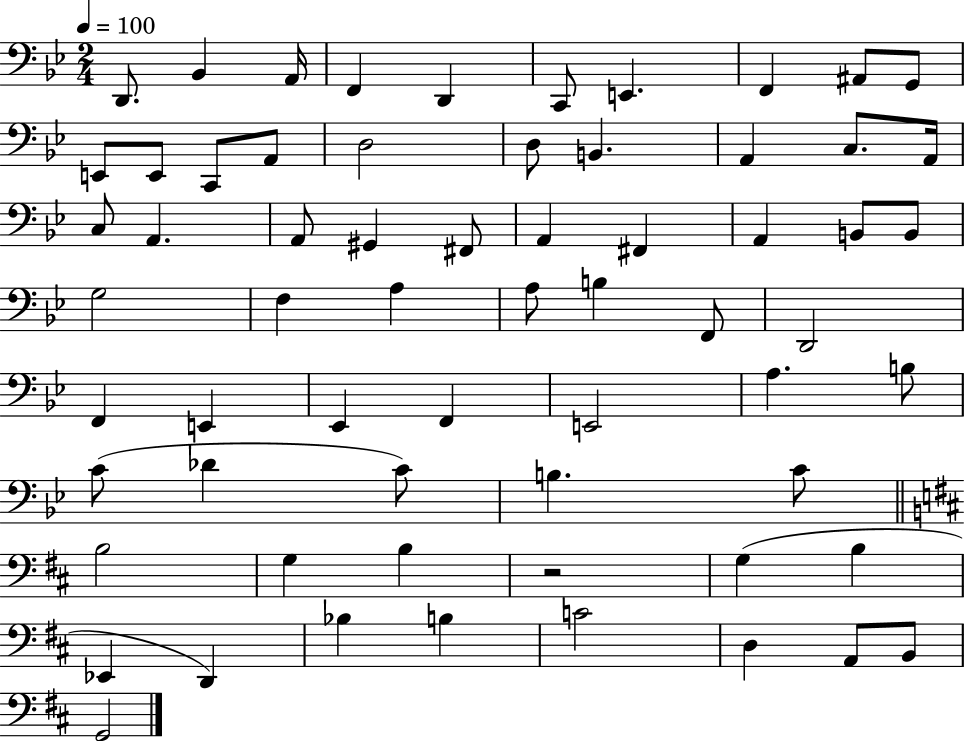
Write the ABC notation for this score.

X:1
T:
M:2/4
L:1/8
Q:1/4=100
K:Bb clef=bass
D,,3/2 B,,2 A,,/2 | F,,2 D,,2 | C,, =E,,3 | F,,2 ^A,, G,, |
=E,, =E,, C,, A,, | D,4 | D, =B,,3 | A,,2 C,3/2 A,,/2 |
C, A,,3 | A,, ^G,,2 ^F,, | A,,2 ^F,,2 | A,,2 =B,, =B,, |
G,4 | F,2 A,2 | A, =B,2 F,, | D,,4 |
F,,2 =E,,2 | E,,2 F,,2 | =E,,4 | A,3 =B, |
(C _D2 C) | =B,3 C ||
K:D clef=bass
B,4 | G,2 B,2 | z4 | (G,2 B,2 |
_E,,2 D,,2) | _B,2 =B,2 | =C4 | D,2 A,, B,, |
G,,4 |]